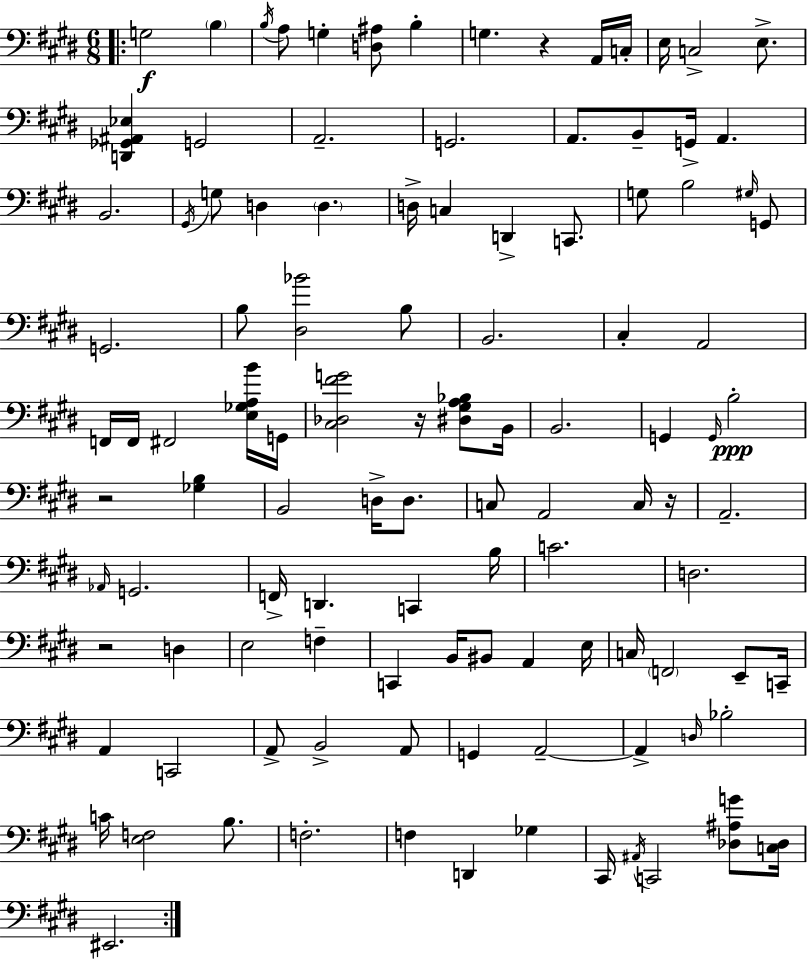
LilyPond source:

{
  \clef bass
  \numericTimeSignature
  \time 6/8
  \key e \major
  \repeat volta 2 { \bar ".|:" g2\f \parenthesize b4 | \acciaccatura { b16 } a8 g4-. <d ais>8 b4-. | g4. r4 a,16 c16-. | e16 c2-> e8.-> | \break <d, ges, ais, ees>4 g,2 | a,2.-- | g,2. | a,8. b,8-- g,16-> a,4. | \break b,2. | \acciaccatura { gis,16 } g8 d4 \parenthesize d4. | d16-> c4 d,4-> c,8. | g8 b2 \grace { gis16 } g,8 | \break g,2. | b8 <dis bes'>2 b8 | b,2. | cis4-. a,2 | \break f,16 f,16 fis,2 <e ges a b'>16 g,16 | <cis des fis' g'>2 r16 <dis gis a bes>8 b,16 | b,2. | g,4 \grace { g,16 } b2-.\ppp | \break r2 <ges b>4 | b,2 d16-> d8. | c8 a,2 c16 r16 | a,2.-- | \break \grace { aes,16 } g,2. | f,16-> d,4. c,4 b16 | c'2. | d2. | \break r2 d4 | e2 f4-- | c,4 b,16 bis,8 a,4 e16 | c16 \parenthesize f,2 e,8-- c,16-- | \break a,4 c,2 | a,8-> b,2-> a,8 | g,4 a,2--~ | a,4-> \grace { d16 } bes2-. | \break c'16 <e f>2 b8. | f2.-. | f4 d,4 ges4 | cis,16 \acciaccatura { ais,16 } c,2 <des ais g'>8 <c des>16 | \break eis,2. | }
}